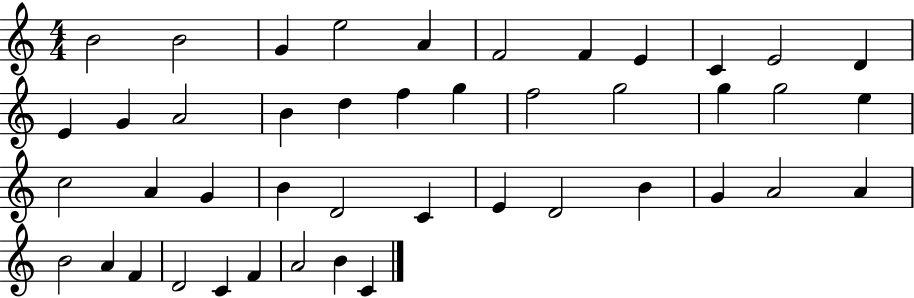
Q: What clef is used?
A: treble